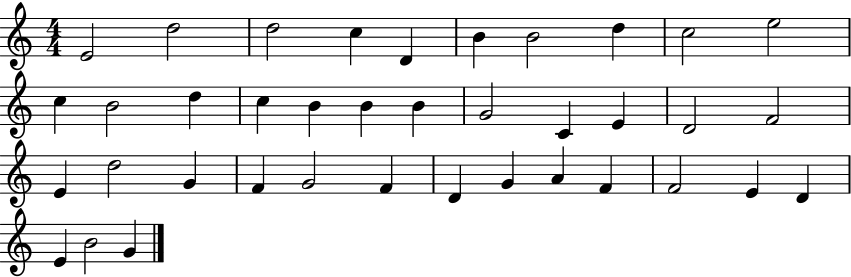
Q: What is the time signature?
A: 4/4